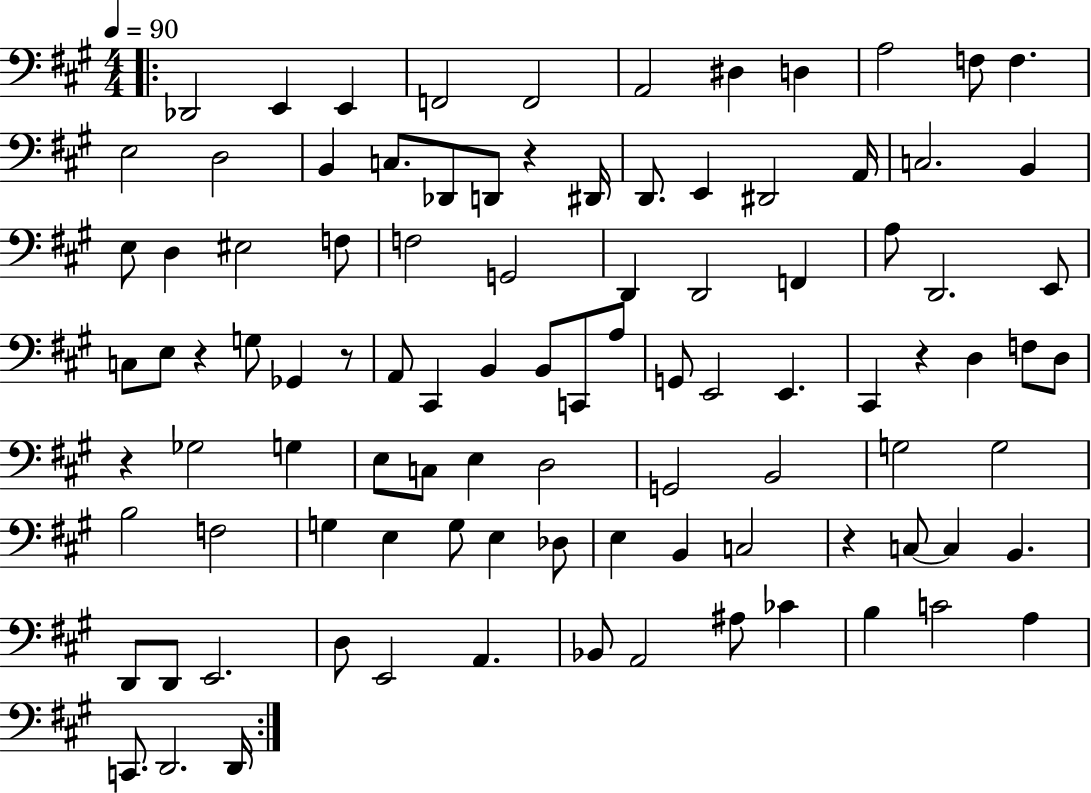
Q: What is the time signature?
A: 4/4